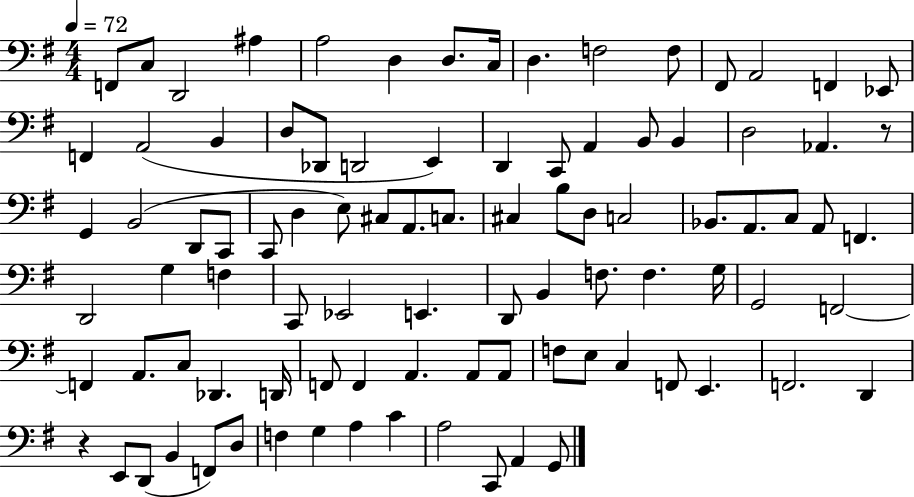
F2/e C3/e D2/h A#3/q A3/h D3/q D3/e. C3/s D3/q. F3/h F3/e F#2/e A2/h F2/q Eb2/e F2/q A2/h B2/q D3/e Db2/e D2/h E2/q D2/q C2/e A2/q B2/e B2/q D3/h Ab2/q. R/e G2/q B2/h D2/e C2/e C2/e D3/q E3/e C#3/e A2/e. C3/e. C#3/q B3/e D3/e C3/h Bb2/e. A2/e. C3/e A2/e F2/q. D2/h G3/q F3/q C2/e Eb2/h E2/q. D2/e B2/q F3/e. F3/q. G3/s G2/h F2/h F2/q A2/e. C3/e Db2/q. D2/s F2/e F2/q A2/q. A2/e A2/e F3/e E3/e C3/q F2/e E2/q. F2/h. D2/q R/q E2/e D2/e B2/q F2/e D3/e F3/q G3/q A3/q C4/q A3/h C2/e A2/q G2/e